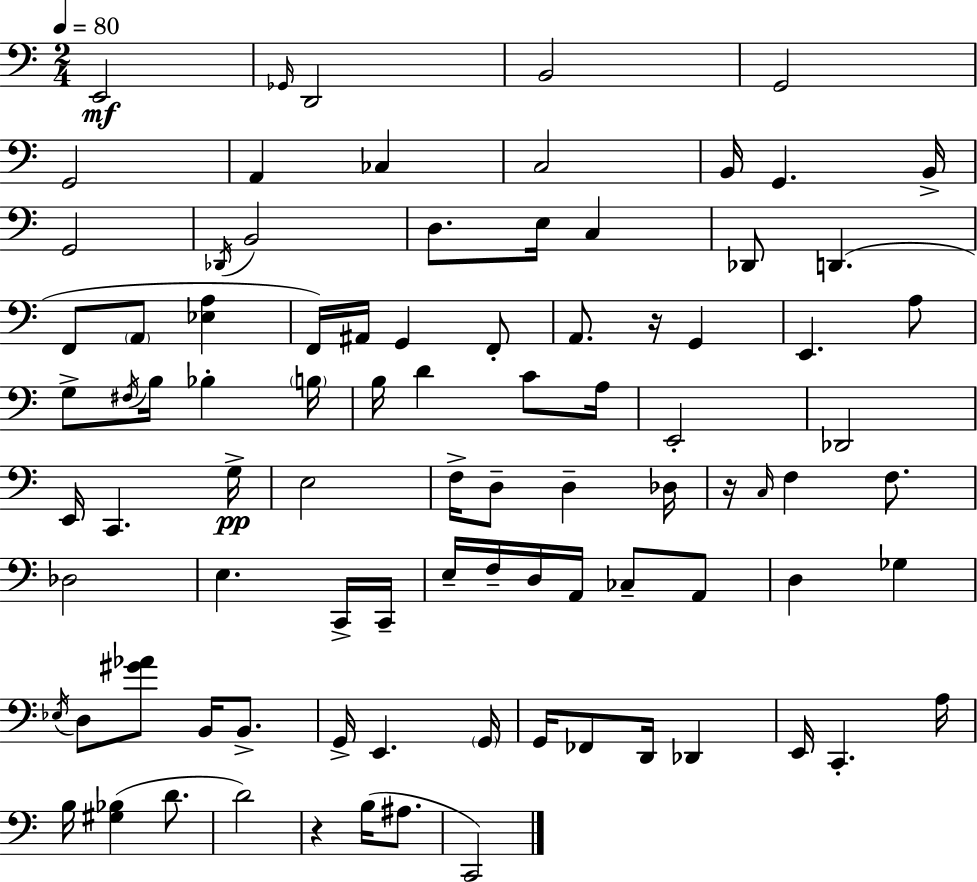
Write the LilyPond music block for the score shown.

{
  \clef bass
  \numericTimeSignature
  \time 2/4
  \key a \minor
  \tempo 4 = 80
  e,2\mf | \grace { ges,16 } d,2 | b,2 | g,2 | \break g,2 | a,4 ces4 | c2 | b,16 g,4. b,16-> | \break g,2 | \acciaccatura { des,16 } b,2 | d8. e16 c4 | des,8 d,4.( | \break f,8 \parenthesize a,8 <ees a>4 | f,16) ais,16 g,4 f,8-. | a,8. r16 g,4 | e,4. a8 | \break g8-> \acciaccatura { fis16 } b16 bes4-. \parenthesize b16 | b16 d'4 c'8 a16 | e,2-. | des,2 | \break e,16 c,4. g16->\pp | e2 | f16-> d8-- d4-- des16 | r16 \grace { c16 } f4 f8. | \break des2 | e4. c,16-> c,16-- | e16-- f16-- d16 a,16 ces8-- a,8 | d4 ges4 | \break \acciaccatura { ees16 } d8 <gis' aes'>8 b,16 b,8.-> | g,16-> e,4. \parenthesize g,16 | g,16 fes,8 d,16 des,4 | e,16 c,4.-. a16 | \break b16 <gis bes>4( d'8. | d'2) | r4 b16( ais8. | c,2) | \break \bar "|."
}